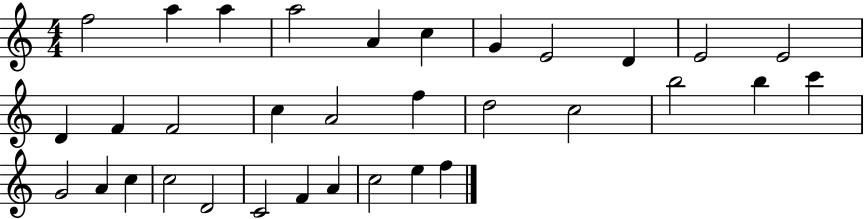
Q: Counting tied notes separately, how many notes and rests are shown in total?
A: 33